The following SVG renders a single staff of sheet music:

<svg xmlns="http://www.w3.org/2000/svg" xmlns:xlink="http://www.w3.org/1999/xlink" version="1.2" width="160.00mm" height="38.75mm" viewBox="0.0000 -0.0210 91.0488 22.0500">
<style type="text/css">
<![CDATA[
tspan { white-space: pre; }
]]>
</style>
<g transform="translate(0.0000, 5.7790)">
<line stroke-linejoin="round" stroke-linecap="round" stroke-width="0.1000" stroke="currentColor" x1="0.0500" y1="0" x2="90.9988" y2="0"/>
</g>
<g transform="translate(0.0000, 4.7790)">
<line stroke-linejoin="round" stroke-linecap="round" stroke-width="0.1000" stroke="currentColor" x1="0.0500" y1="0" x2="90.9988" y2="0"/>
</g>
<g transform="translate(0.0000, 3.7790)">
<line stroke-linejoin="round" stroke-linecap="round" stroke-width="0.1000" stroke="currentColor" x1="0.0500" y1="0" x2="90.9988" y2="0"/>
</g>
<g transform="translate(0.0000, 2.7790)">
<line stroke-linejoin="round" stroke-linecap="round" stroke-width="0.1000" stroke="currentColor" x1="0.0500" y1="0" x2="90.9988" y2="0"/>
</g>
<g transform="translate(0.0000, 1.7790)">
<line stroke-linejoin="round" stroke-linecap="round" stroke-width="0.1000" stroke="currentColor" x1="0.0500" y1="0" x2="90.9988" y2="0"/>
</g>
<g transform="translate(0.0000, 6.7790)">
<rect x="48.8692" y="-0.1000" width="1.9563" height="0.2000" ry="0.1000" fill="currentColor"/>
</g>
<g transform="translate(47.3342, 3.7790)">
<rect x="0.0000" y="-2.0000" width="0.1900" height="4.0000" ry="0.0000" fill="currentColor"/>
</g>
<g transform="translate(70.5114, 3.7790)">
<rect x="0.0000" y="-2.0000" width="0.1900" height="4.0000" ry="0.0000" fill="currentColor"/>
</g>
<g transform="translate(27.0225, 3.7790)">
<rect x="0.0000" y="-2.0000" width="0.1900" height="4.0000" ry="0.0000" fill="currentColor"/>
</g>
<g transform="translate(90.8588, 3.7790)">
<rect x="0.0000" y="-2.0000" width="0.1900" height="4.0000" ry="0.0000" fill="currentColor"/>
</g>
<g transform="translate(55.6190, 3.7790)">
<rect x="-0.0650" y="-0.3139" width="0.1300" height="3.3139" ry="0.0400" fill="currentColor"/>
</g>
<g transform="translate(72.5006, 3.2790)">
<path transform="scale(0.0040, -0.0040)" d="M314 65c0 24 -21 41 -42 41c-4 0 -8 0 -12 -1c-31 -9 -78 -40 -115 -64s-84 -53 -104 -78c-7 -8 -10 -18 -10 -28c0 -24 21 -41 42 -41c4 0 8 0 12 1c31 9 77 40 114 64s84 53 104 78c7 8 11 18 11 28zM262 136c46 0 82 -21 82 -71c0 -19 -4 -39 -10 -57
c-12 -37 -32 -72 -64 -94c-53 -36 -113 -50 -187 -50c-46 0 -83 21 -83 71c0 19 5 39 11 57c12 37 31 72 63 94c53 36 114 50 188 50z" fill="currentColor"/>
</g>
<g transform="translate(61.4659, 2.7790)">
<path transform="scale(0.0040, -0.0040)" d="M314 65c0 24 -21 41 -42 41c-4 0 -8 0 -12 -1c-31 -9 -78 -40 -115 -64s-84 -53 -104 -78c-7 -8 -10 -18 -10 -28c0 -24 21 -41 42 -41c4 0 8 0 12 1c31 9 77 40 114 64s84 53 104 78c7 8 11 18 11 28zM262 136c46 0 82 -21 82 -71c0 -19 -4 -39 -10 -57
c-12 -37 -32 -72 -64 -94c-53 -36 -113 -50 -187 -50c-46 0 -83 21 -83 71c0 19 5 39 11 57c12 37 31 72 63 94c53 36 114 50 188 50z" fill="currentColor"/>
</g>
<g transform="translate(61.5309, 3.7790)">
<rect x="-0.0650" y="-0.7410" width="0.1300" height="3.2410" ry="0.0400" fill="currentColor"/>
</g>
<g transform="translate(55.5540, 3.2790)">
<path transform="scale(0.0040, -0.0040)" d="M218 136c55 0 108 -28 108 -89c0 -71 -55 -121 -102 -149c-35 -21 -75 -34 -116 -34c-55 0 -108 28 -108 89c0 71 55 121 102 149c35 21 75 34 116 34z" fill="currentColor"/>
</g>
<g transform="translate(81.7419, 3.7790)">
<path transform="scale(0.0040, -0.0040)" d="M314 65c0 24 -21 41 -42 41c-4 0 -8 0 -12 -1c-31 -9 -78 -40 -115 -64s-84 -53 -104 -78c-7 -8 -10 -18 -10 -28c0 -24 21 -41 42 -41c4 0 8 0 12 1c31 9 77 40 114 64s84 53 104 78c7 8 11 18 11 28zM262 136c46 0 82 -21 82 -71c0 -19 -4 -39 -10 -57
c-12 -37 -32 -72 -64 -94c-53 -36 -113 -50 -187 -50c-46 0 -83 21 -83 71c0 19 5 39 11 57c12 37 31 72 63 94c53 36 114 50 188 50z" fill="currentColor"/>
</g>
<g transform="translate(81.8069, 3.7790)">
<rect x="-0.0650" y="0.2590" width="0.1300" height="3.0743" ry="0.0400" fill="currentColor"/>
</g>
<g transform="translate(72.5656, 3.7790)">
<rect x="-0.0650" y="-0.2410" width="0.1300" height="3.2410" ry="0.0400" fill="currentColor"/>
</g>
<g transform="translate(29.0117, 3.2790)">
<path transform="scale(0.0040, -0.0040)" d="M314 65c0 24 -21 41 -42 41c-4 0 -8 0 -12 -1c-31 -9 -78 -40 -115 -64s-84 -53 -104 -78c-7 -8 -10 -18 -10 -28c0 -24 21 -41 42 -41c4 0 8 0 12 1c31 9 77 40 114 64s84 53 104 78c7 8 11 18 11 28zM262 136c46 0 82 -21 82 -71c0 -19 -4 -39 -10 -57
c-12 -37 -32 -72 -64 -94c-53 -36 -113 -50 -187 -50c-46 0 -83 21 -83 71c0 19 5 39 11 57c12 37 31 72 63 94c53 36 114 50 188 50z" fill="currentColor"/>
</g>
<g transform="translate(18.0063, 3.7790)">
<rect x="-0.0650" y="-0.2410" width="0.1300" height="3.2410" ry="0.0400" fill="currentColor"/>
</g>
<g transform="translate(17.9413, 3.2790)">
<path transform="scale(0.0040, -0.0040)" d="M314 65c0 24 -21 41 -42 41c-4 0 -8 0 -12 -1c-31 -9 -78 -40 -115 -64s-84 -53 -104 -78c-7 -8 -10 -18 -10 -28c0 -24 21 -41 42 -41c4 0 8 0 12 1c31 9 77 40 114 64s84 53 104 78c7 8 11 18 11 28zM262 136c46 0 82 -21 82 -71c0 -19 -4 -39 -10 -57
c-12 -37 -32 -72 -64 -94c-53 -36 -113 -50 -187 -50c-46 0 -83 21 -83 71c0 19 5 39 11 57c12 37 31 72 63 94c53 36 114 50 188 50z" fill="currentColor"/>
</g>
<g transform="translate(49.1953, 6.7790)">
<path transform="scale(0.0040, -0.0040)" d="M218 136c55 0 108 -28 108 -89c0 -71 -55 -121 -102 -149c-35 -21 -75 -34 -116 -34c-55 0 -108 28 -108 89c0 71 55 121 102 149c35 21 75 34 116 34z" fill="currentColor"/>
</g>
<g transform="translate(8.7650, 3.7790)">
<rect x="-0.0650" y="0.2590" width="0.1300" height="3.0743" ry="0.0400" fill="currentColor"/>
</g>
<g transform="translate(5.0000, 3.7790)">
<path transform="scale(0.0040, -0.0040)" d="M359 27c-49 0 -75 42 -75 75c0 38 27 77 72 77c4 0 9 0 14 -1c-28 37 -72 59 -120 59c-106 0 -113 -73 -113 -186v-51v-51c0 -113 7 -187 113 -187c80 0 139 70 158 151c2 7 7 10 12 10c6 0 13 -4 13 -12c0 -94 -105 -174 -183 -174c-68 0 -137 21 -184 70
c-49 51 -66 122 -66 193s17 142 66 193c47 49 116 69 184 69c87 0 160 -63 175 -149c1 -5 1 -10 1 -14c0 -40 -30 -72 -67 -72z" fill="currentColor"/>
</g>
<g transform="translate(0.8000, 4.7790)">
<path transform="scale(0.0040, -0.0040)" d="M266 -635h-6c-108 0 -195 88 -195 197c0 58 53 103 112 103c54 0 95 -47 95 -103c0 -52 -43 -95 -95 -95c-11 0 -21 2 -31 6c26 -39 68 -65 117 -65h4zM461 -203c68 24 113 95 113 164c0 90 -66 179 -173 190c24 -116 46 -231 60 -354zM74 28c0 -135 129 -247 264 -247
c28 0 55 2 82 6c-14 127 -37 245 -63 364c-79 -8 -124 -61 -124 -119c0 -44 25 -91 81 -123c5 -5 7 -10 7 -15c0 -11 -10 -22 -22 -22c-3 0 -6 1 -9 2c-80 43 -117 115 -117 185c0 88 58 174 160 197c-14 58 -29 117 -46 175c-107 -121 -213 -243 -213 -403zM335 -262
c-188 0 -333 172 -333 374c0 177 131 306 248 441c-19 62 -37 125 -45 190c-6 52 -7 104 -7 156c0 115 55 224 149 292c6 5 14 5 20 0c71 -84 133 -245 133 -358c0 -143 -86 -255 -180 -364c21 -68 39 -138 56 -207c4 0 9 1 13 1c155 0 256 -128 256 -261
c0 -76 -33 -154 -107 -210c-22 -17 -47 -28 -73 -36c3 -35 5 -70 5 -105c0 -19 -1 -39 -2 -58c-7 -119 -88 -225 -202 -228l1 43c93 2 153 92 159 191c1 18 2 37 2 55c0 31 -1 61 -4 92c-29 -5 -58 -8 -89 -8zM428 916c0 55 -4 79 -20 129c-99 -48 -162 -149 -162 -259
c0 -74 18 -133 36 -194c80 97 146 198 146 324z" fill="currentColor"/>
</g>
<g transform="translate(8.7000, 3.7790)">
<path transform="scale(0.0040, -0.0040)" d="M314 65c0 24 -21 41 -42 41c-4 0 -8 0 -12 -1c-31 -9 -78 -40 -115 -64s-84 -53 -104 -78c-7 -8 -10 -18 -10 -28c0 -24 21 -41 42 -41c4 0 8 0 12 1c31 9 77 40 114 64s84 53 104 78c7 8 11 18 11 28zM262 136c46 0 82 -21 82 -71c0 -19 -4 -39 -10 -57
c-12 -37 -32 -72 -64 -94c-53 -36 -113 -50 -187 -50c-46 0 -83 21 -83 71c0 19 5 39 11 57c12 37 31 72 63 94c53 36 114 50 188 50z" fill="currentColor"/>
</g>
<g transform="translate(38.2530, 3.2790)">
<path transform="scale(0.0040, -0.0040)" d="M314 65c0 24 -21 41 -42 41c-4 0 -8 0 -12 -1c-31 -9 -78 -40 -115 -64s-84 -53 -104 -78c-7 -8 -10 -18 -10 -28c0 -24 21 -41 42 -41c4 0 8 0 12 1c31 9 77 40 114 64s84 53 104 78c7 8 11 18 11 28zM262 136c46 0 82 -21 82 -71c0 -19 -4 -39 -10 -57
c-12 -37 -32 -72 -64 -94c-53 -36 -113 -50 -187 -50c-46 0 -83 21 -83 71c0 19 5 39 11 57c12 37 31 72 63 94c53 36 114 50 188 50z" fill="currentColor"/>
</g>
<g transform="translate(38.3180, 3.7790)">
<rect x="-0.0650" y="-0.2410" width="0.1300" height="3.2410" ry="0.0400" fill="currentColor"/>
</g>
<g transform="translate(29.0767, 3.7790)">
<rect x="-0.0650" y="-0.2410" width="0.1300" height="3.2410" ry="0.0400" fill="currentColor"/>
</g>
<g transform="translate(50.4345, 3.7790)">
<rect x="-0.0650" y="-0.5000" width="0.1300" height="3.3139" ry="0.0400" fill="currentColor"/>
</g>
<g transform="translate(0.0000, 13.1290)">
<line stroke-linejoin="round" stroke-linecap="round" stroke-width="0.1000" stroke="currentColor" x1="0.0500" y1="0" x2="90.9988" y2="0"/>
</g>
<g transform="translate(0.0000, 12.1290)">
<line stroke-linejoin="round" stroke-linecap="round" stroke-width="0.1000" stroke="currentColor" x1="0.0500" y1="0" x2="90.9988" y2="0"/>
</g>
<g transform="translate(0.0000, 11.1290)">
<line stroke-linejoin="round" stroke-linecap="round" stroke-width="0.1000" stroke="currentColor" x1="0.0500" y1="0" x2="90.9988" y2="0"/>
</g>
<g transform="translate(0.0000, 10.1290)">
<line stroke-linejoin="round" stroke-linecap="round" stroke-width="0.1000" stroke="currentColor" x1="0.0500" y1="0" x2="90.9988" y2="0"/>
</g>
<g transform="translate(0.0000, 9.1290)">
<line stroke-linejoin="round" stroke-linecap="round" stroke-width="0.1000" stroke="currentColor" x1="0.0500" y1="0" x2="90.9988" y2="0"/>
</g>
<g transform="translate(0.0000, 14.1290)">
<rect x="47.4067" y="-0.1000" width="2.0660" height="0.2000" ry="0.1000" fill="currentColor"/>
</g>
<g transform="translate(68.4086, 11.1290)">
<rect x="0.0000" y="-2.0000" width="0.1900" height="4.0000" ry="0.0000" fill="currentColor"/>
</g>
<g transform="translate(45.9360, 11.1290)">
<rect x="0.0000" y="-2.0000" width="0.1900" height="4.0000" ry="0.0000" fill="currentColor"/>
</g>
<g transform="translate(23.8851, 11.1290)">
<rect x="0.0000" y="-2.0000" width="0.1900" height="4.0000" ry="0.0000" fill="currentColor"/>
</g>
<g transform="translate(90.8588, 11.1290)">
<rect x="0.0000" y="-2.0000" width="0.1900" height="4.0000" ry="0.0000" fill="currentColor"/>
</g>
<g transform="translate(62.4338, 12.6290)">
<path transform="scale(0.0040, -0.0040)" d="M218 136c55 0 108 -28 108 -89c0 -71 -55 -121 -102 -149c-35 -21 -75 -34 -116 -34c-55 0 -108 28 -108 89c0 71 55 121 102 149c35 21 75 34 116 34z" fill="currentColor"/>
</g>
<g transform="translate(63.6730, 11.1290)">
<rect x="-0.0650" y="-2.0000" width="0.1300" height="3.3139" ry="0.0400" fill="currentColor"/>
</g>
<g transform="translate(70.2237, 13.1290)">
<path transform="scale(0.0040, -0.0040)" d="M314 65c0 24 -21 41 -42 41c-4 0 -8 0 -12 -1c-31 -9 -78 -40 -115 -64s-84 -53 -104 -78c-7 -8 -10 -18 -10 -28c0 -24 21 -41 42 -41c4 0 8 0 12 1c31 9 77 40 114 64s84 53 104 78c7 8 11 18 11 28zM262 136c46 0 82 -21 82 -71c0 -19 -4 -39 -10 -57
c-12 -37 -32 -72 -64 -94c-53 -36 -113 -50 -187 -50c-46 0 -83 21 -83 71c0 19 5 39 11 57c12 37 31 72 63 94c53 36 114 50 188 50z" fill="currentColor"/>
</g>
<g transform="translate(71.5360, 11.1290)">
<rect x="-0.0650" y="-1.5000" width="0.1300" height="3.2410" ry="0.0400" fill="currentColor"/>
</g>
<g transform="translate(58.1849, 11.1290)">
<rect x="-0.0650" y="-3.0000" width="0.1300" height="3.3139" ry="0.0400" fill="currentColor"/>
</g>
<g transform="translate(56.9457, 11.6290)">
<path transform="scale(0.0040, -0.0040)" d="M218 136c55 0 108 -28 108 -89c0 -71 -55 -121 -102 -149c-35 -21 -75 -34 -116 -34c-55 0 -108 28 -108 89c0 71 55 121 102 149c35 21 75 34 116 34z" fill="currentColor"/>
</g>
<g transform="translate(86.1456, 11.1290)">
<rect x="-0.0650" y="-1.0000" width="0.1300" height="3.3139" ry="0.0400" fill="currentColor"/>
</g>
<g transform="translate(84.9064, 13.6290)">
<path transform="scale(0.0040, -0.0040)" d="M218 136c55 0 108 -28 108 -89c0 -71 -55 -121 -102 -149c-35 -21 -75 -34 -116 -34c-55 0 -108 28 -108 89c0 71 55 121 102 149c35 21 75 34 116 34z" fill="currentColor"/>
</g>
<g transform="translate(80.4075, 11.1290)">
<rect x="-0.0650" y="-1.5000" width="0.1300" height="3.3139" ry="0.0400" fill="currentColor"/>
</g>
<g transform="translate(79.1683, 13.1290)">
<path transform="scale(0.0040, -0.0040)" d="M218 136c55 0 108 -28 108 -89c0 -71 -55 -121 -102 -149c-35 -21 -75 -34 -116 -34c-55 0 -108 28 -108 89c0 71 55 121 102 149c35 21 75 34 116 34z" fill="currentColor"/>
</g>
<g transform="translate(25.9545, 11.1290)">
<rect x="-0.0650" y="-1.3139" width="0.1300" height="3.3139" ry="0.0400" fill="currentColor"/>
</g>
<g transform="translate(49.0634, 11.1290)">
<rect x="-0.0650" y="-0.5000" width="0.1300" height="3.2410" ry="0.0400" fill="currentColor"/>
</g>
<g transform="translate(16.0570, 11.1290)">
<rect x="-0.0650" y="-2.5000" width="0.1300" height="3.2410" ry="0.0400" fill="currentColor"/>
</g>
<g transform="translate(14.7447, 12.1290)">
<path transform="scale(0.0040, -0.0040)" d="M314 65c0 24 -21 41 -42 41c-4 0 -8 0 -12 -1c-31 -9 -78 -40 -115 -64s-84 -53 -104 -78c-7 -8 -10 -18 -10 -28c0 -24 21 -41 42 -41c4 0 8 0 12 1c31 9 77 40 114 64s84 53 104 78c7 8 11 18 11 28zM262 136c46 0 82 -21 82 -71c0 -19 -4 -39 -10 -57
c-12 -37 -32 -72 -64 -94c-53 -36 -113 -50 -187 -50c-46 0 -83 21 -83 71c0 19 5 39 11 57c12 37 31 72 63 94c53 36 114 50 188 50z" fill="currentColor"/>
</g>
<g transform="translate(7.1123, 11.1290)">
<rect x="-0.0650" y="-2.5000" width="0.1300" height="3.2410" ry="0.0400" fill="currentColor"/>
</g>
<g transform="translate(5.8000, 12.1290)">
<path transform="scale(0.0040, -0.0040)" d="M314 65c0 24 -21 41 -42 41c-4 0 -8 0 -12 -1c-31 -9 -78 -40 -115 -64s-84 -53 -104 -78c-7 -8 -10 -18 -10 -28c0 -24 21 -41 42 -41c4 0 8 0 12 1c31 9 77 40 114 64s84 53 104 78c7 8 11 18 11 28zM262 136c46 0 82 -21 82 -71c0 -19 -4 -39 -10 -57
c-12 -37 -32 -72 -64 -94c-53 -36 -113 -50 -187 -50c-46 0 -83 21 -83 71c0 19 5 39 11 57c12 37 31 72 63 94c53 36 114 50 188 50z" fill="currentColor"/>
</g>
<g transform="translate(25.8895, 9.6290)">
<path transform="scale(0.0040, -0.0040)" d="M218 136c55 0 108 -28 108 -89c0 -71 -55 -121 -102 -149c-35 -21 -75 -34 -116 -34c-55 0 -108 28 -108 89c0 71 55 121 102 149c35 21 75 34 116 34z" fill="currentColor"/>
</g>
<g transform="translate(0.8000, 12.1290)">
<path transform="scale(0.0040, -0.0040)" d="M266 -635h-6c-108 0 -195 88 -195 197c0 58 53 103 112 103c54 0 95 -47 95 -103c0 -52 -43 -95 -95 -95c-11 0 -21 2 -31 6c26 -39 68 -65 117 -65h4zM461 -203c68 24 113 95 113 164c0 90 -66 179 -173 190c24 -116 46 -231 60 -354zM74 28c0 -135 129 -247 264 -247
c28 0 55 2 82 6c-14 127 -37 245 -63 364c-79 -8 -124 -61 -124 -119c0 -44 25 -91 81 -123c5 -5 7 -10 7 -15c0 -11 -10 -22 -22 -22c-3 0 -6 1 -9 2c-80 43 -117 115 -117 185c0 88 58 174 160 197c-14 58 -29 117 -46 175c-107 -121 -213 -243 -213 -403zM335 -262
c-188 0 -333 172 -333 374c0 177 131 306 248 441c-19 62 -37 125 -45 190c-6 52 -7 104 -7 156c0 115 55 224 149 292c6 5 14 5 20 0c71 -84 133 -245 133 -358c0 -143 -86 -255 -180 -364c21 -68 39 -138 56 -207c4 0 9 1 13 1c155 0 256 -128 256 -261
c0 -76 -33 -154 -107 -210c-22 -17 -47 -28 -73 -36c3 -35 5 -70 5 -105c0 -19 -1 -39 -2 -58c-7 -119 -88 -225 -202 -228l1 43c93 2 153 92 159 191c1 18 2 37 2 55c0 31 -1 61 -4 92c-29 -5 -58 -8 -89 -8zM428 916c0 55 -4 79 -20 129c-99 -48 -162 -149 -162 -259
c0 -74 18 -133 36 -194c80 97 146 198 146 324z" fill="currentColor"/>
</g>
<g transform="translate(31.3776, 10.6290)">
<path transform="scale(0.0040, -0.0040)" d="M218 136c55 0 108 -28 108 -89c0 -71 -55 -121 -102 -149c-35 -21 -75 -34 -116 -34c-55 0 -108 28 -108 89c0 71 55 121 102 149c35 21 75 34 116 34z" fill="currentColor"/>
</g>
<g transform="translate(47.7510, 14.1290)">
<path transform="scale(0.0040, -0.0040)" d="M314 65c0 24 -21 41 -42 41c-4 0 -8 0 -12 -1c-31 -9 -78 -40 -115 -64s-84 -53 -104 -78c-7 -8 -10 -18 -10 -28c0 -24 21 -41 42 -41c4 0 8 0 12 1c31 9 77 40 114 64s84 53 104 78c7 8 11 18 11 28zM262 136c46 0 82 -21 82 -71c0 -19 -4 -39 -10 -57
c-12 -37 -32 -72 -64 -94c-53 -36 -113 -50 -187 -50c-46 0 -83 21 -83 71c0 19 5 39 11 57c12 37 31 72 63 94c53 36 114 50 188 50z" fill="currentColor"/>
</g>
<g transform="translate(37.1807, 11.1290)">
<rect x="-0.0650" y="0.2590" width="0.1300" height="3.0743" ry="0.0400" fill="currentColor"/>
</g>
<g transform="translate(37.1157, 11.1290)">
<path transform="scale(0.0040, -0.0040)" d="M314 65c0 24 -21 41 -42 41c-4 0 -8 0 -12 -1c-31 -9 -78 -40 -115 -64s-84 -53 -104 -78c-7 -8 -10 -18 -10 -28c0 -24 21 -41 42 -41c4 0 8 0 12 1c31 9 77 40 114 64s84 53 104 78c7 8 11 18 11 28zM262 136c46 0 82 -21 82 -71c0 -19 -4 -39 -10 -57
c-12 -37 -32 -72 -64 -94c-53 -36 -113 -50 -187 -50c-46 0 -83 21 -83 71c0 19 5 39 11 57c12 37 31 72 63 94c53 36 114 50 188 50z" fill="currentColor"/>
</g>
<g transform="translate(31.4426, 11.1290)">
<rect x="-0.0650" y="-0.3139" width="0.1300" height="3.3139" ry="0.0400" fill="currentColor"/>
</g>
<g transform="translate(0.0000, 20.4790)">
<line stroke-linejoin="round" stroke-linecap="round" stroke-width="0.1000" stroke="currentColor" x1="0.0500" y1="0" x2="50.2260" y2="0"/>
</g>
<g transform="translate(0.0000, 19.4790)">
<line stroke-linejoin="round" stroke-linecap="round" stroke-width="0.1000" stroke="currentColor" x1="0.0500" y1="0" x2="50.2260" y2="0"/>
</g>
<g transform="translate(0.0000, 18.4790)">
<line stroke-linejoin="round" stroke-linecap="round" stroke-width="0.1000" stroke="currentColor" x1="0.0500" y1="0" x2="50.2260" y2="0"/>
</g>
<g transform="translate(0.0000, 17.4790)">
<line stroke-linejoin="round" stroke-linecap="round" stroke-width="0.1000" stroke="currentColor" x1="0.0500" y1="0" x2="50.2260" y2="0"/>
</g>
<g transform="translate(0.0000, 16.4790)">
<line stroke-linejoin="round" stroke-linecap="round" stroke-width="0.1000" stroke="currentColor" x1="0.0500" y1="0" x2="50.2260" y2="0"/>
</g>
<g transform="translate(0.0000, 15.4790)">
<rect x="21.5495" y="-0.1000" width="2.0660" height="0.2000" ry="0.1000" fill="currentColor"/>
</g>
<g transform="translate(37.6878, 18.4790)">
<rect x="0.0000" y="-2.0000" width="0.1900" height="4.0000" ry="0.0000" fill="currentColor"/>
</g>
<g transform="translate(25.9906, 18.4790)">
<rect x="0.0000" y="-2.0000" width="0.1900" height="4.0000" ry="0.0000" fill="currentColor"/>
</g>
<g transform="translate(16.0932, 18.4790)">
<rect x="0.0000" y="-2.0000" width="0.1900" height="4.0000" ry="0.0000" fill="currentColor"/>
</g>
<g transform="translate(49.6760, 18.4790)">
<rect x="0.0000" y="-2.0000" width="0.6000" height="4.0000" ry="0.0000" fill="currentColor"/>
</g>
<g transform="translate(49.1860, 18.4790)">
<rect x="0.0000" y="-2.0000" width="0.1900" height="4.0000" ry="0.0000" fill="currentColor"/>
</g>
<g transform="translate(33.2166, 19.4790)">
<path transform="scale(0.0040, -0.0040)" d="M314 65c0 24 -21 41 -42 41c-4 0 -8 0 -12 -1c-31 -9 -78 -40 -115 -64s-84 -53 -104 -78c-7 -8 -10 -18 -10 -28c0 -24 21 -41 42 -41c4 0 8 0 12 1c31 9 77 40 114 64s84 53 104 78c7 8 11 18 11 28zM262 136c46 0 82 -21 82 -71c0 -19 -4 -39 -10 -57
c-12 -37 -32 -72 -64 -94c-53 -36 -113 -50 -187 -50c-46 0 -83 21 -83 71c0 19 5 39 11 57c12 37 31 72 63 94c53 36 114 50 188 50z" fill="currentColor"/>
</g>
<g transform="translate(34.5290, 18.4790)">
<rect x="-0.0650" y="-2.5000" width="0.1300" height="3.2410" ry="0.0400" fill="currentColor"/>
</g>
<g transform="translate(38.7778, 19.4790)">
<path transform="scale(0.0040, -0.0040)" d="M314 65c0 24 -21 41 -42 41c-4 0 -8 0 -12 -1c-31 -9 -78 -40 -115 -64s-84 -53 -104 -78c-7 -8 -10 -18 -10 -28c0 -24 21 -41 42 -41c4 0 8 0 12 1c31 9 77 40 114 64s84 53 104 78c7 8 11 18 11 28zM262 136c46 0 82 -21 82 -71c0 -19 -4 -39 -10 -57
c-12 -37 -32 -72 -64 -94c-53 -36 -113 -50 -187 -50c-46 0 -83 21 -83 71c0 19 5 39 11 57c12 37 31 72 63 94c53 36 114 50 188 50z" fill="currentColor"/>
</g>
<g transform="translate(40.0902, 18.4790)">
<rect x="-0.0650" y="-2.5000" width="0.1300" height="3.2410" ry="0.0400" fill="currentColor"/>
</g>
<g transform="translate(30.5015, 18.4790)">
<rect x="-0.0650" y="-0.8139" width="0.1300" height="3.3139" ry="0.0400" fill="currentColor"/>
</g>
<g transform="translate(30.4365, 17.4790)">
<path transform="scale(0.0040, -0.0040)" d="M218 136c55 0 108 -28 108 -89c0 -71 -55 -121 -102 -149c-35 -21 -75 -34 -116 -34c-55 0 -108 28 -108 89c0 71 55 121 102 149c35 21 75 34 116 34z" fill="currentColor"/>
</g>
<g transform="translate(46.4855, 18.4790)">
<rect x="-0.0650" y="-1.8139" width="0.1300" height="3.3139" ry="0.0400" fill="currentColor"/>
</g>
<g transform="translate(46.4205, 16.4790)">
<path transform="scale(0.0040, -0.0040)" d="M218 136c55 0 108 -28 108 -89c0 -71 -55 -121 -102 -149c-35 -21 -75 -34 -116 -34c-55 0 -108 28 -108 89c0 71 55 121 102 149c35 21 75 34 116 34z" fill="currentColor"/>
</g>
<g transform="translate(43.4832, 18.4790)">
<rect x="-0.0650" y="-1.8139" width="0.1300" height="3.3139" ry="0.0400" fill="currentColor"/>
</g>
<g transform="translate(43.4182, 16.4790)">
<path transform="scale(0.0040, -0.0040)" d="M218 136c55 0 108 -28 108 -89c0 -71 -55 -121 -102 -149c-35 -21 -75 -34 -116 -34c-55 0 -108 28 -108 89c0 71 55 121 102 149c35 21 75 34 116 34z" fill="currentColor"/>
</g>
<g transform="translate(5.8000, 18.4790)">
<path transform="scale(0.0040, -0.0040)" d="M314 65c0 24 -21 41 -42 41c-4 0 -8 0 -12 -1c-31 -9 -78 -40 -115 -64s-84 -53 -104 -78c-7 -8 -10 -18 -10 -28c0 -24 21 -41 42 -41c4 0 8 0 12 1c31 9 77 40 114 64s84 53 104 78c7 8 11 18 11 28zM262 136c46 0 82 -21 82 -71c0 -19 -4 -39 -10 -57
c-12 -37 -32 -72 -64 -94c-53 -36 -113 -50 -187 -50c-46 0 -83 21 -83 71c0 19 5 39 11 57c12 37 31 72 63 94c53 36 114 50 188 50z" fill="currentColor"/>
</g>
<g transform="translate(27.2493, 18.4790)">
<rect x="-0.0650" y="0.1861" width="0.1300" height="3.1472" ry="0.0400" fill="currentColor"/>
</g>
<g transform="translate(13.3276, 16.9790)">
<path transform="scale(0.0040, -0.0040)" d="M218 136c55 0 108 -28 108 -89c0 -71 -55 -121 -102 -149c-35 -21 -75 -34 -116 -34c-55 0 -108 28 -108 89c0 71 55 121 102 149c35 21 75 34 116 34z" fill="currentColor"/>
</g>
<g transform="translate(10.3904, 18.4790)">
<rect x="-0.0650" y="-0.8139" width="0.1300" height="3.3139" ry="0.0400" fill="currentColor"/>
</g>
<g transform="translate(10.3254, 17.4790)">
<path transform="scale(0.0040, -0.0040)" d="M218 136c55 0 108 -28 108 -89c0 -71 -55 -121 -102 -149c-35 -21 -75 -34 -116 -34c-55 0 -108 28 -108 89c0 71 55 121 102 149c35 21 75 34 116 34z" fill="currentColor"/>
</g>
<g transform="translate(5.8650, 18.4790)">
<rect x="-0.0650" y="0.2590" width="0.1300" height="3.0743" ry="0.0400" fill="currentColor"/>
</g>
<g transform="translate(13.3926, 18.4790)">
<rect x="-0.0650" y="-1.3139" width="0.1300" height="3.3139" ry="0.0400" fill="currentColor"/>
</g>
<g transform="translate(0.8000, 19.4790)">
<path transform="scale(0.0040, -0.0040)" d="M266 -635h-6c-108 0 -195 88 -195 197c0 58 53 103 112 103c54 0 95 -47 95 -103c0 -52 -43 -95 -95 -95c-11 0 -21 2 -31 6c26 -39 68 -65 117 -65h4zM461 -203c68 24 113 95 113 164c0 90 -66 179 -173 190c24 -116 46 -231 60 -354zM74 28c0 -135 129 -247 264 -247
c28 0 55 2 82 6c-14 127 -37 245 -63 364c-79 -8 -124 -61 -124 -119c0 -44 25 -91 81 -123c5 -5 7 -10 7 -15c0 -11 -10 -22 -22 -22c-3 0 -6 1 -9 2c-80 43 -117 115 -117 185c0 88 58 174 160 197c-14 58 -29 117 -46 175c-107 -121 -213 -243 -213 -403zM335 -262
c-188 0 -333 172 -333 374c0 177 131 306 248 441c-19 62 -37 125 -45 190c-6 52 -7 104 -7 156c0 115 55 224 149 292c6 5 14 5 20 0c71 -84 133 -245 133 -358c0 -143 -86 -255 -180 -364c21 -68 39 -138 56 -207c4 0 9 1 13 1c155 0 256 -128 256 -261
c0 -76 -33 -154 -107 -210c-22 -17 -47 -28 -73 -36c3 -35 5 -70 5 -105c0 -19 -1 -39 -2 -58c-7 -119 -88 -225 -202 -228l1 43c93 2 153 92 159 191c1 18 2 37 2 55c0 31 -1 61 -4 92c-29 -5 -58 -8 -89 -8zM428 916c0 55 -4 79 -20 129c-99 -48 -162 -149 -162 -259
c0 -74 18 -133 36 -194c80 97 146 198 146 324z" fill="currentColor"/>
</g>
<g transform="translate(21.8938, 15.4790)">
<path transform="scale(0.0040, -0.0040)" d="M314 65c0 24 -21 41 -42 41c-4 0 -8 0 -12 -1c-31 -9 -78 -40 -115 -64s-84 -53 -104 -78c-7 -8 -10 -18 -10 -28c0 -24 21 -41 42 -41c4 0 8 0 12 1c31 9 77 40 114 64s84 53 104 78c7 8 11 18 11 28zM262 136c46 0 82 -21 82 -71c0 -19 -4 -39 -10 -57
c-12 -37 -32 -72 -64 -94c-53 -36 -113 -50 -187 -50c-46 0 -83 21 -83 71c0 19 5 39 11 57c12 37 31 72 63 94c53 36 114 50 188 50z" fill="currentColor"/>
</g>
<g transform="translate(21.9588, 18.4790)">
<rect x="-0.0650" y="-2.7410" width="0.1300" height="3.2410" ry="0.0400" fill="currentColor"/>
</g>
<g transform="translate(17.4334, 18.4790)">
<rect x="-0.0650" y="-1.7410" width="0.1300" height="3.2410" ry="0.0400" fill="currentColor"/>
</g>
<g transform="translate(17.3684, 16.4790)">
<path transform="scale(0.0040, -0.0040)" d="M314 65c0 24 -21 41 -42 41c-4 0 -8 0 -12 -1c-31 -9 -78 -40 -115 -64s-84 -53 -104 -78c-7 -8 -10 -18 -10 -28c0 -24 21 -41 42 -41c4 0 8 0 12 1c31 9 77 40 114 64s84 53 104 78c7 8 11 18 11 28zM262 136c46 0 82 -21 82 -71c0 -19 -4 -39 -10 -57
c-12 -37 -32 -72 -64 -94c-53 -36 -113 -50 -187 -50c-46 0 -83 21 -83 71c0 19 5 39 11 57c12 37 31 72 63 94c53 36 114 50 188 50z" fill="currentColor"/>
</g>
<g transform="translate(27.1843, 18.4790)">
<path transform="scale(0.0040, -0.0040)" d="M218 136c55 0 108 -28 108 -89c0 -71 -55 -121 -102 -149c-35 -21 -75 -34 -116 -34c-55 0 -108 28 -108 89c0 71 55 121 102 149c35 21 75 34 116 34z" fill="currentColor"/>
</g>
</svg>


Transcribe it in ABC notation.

X:1
T:
M:C
L:1/8
K:C
B4 c4 | c4 c4 | C2 c2 d4 | c4 B4 |
G4 G4 | e2 c2 B4 | C4 A2 F2 | E4 E2 D2 |
B4 d2 e2 | f4 a4 | B2 d2 G4 | G4 f2 f2 |]